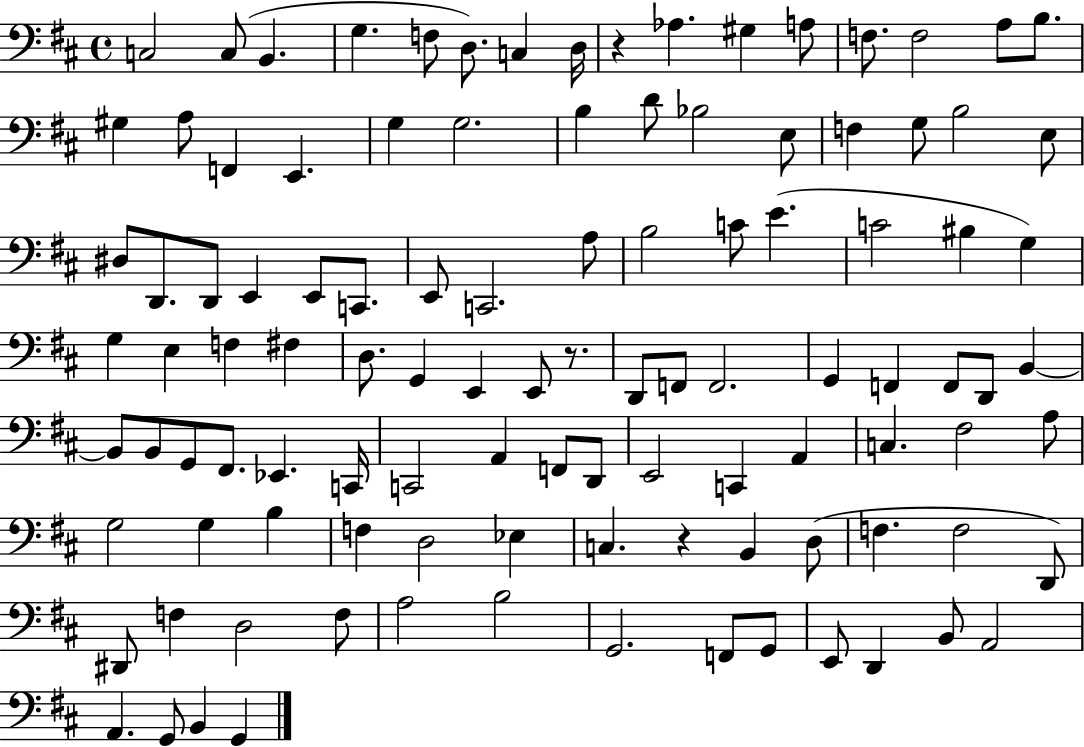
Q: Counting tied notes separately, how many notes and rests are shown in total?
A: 108